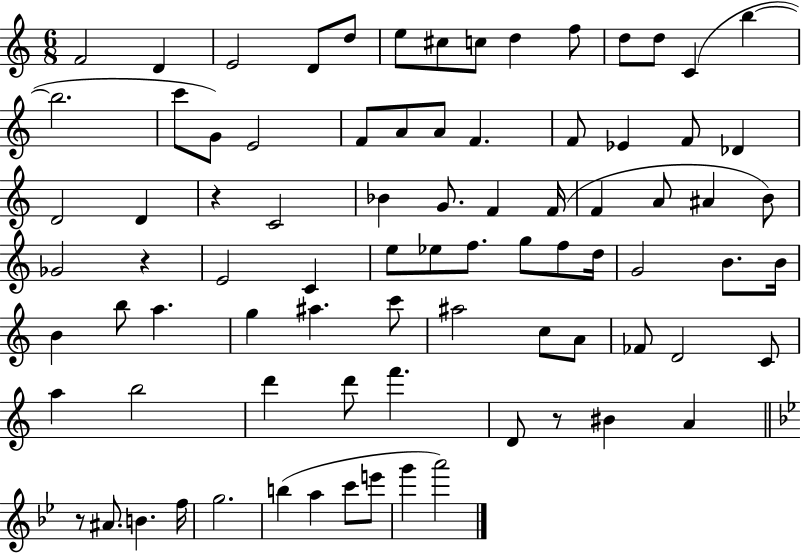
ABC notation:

X:1
T:
M:6/8
L:1/8
K:C
F4 D2 | E4 D d | e ^c =c d2 f | d d (C2 b2- |
b6 | c' G) E4 | F A A F3 | F _E2 F _D2 |
D4 D2 | z2 C4 | _B2 G3/2 F2 (F/2 | F2 A ^A2 B) |
_G4 z2 | E4 C2 | e _e f3/2 g f d/2 | G4 B3/2 B/2 |
B2 b a3 | g2 ^a3 c' | ^a4 c =A | _F D4 C |
a2 b4 | d'2 d' f'3 | D z ^B2 A2 ||
K:Bb
z ^A3/2 =B3 f/2 | g6 | (=b2 a2 c' =e' | g'2 a'4) |]